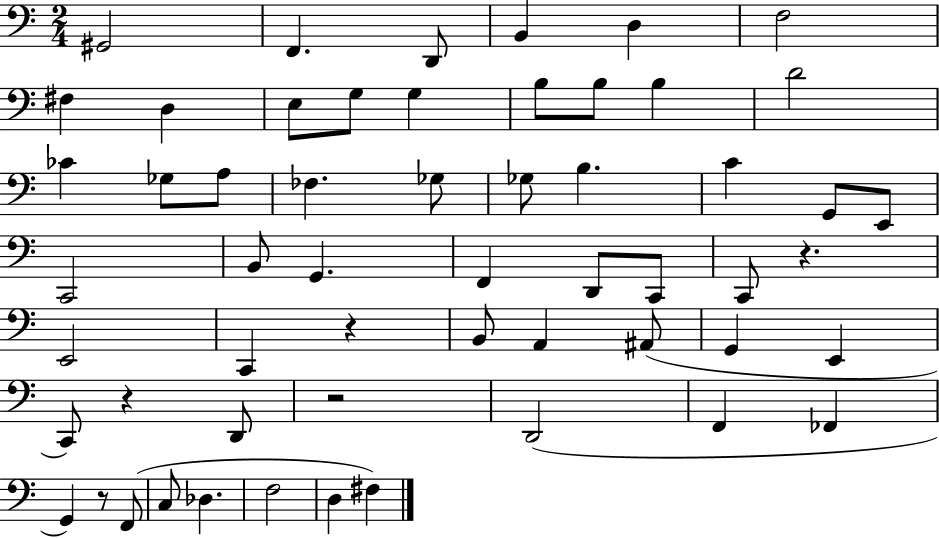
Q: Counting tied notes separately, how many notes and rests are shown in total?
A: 56